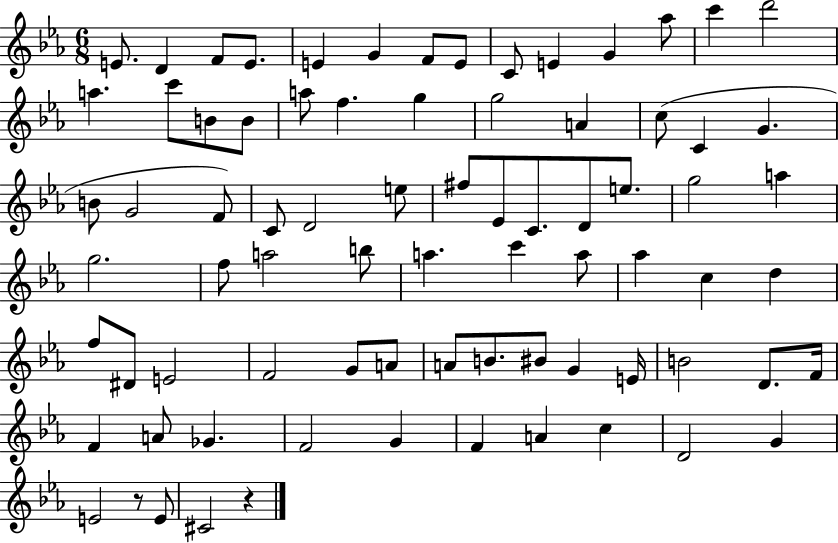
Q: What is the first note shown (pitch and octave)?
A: E4